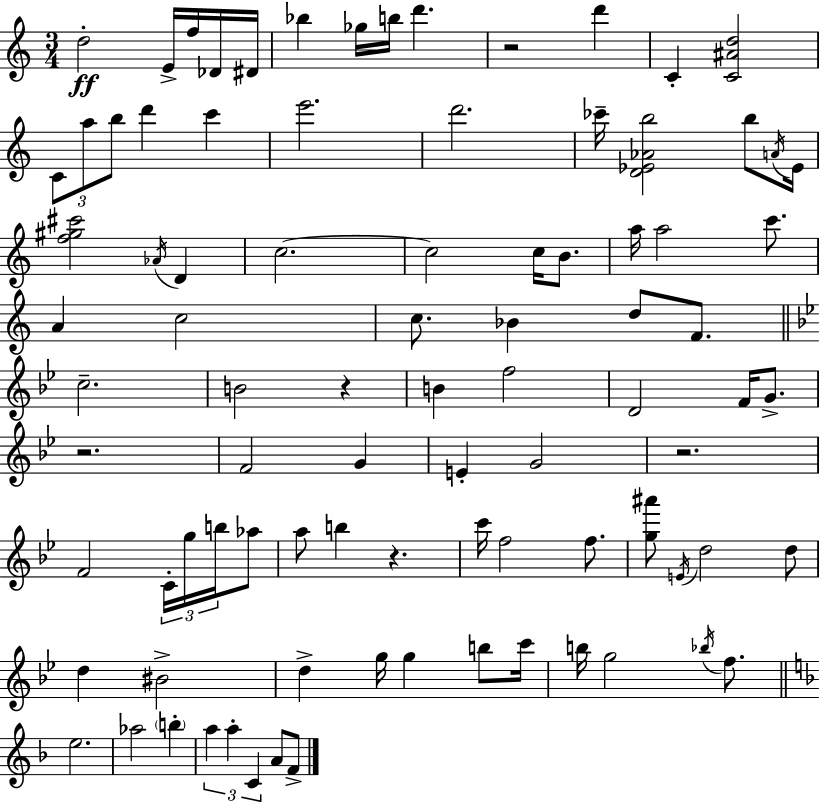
D5/h E4/s F5/s Db4/s D#4/s Bb5/q Gb5/s B5/s D6/q. R/h D6/q C4/q [C4,A#4,D5]/h 3(C4/e A5/e B5/e) D6/q C6/q E6/h. D6/h. Cb6/s [D4,Eb4,Ab4,B5]/h B5/e {A4/s} Eb4/s [F5,G#5,C#6]/h {Ab4/s} D4/q C5/h. C5/h C5/s B4/e. A5/s A5/h C6/e. A4/q C5/h C5/e. Bb4/q D5/e F4/e. C5/h. B4/h R/q B4/q F5/h D4/h F4/s G4/e. R/h. F4/h G4/q E4/q G4/h R/h. F4/h 3(C4/s G5/s B5/s) Ab5/e A5/e B5/q R/q. C6/s F5/h F5/e. [G5,A#6]/e {E4/s} D5/h D5/e D5/q B#4/h D5/q G5/s G5/q B5/e C6/s B5/s G5/h {Bb5/s} F5/e. E5/h. Ab5/h B5/q 3(A5/q A5/q C4/q) A4/e F4/e